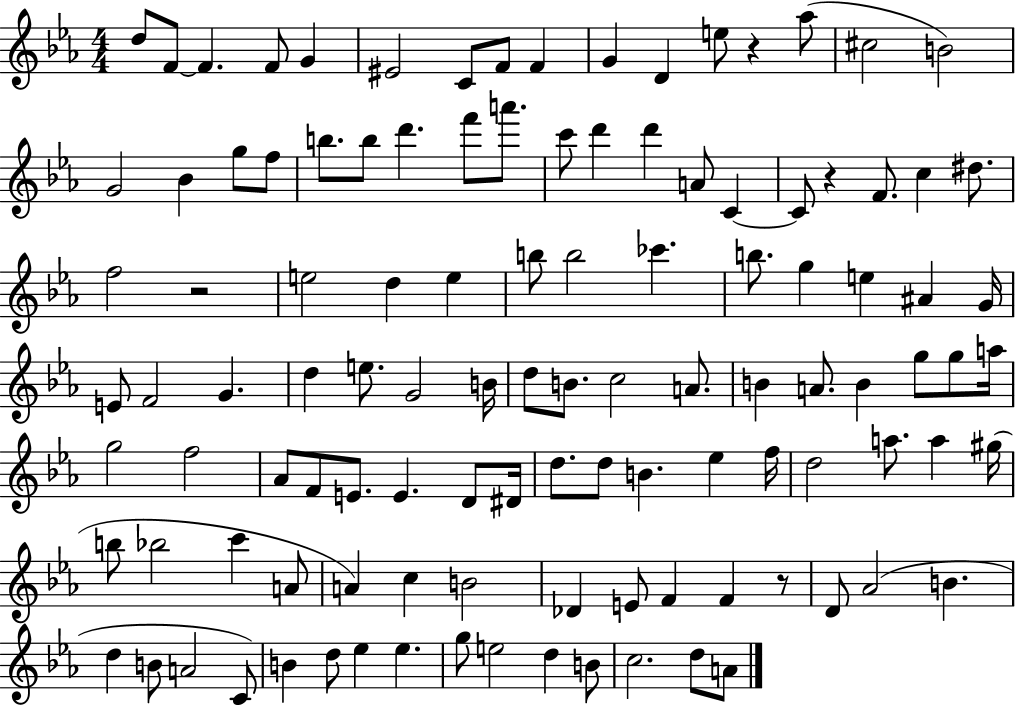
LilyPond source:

{
  \clef treble
  \numericTimeSignature
  \time 4/4
  \key ees \major
  d''8 f'8~ f'4. f'8 g'4 | eis'2 c'8 f'8 f'4 | g'4 d'4 e''8 r4 aes''8( | cis''2 b'2) | \break g'2 bes'4 g''8 f''8 | b''8. b''8 d'''4. f'''8 a'''8. | c'''8 d'''4 d'''4 a'8 c'4~ | c'8 r4 f'8. c''4 dis''8. | \break f''2 r2 | e''2 d''4 e''4 | b''8 b''2 ces'''4. | b''8. g''4 e''4 ais'4 g'16 | \break e'8 f'2 g'4. | d''4 e''8. g'2 b'16 | d''8 b'8. c''2 a'8. | b'4 a'8. b'4 g''8 g''8 a''16 | \break g''2 f''2 | aes'8 f'8 e'8. e'4. d'8 dis'16 | d''8. d''8 b'4. ees''4 f''16 | d''2 a''8. a''4 gis''16( | \break b''8 bes''2 c'''4 a'8 | a'4) c''4 b'2 | des'4 e'8 f'4 f'4 r8 | d'8 aes'2( b'4. | \break d''4 b'8 a'2 c'8) | b'4 d''8 ees''4 ees''4. | g''8 e''2 d''4 b'8 | c''2. d''8 a'8 | \break \bar "|."
}